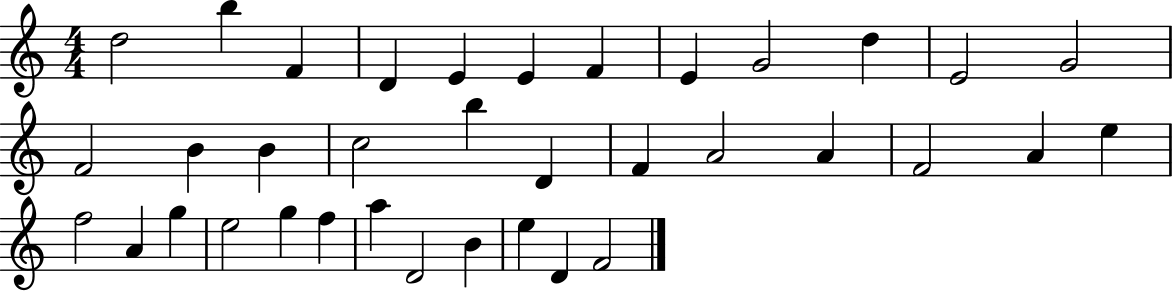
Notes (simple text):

D5/h B5/q F4/q D4/q E4/q E4/q F4/q E4/q G4/h D5/q E4/h G4/h F4/h B4/q B4/q C5/h B5/q D4/q F4/q A4/h A4/q F4/h A4/q E5/q F5/h A4/q G5/q E5/h G5/q F5/q A5/q D4/h B4/q E5/q D4/q F4/h